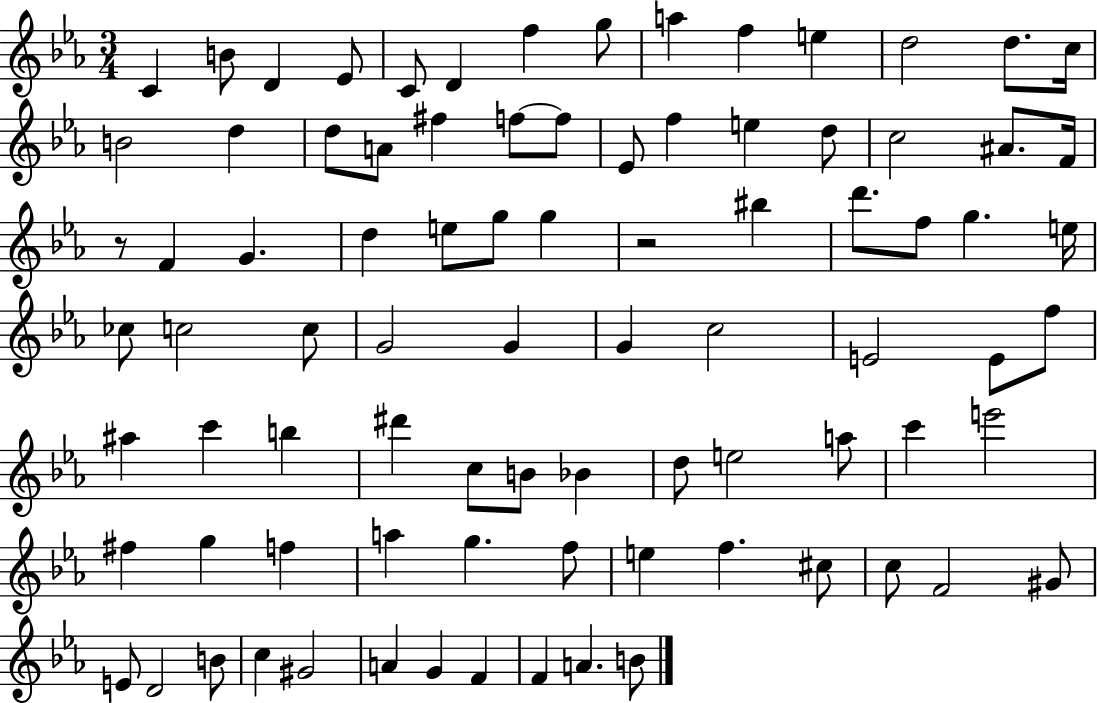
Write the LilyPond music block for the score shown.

{
  \clef treble
  \numericTimeSignature
  \time 3/4
  \key ees \major
  c'4 b'8 d'4 ees'8 | c'8 d'4 f''4 g''8 | a''4 f''4 e''4 | d''2 d''8. c''16 | \break b'2 d''4 | d''8 a'8 fis''4 f''8~ f''8 | ees'8 f''4 e''4 d''8 | c''2 ais'8. f'16 | \break r8 f'4 g'4. | d''4 e''8 g''8 g''4 | r2 bis''4 | d'''8. f''8 g''4. e''16 | \break ces''8 c''2 c''8 | g'2 g'4 | g'4 c''2 | e'2 e'8 f''8 | \break ais''4 c'''4 b''4 | dis'''4 c''8 b'8 bes'4 | d''8 e''2 a''8 | c'''4 e'''2 | \break fis''4 g''4 f''4 | a''4 g''4. f''8 | e''4 f''4. cis''8 | c''8 f'2 gis'8 | \break e'8 d'2 b'8 | c''4 gis'2 | a'4 g'4 f'4 | f'4 a'4. b'8 | \break \bar "|."
}